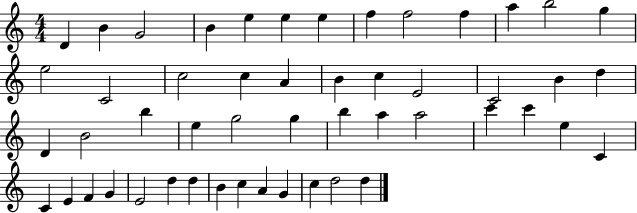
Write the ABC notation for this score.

X:1
T:
M:4/4
L:1/8
K:C
D2 B2 G4 | B2 e2 e2 e2 | f2 f4 f2 | a2 b4 g2 |
e4 C4 | c4 c2 A2 | B2 c2 E4 | C4 B2 d2 |
D2 B4 b2 | e2 g4 g2 | b2 a2 a4 | c'2 c'2 e2 C2 |
C2 E2 F2 G2 | E4 d2 d2 | B2 c2 A2 G2 | c2 d4 d2 |]